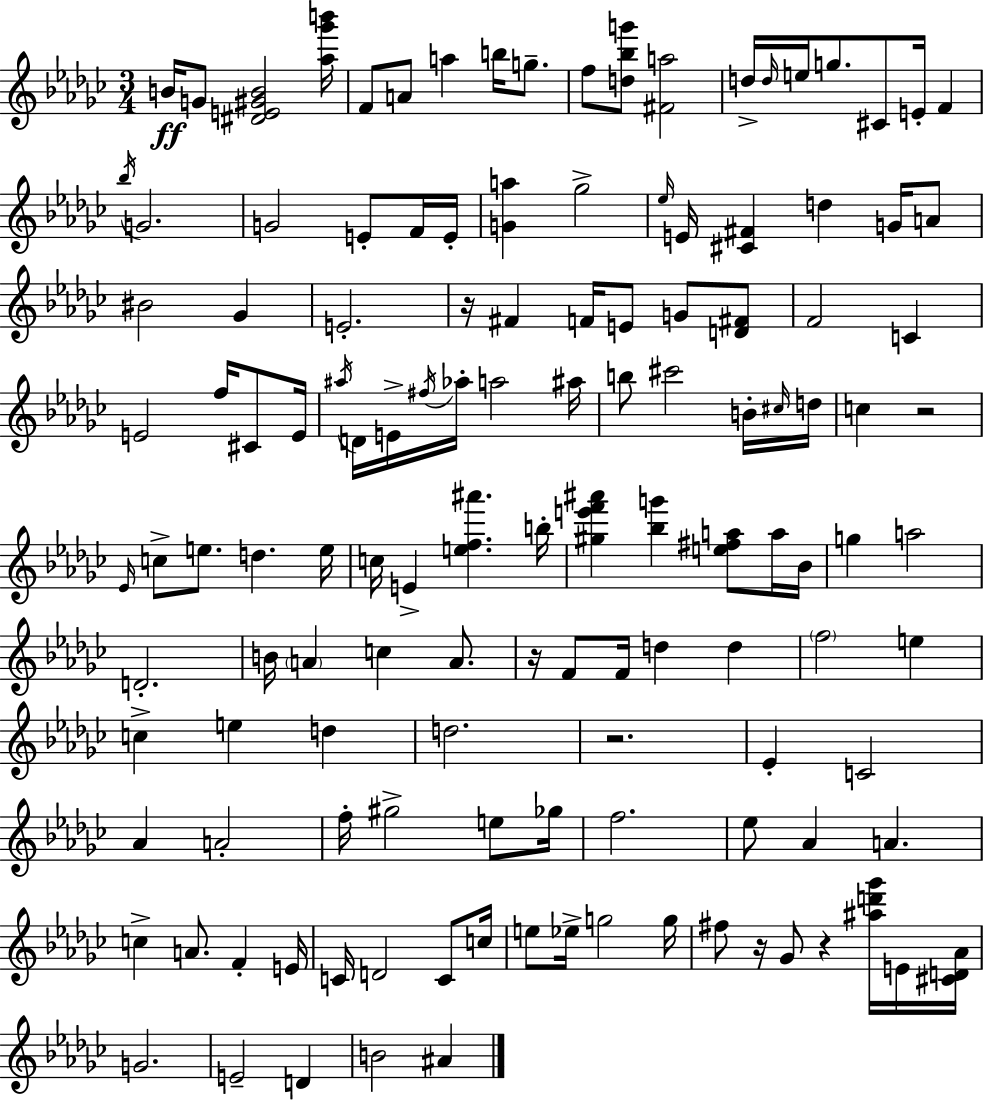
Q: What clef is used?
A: treble